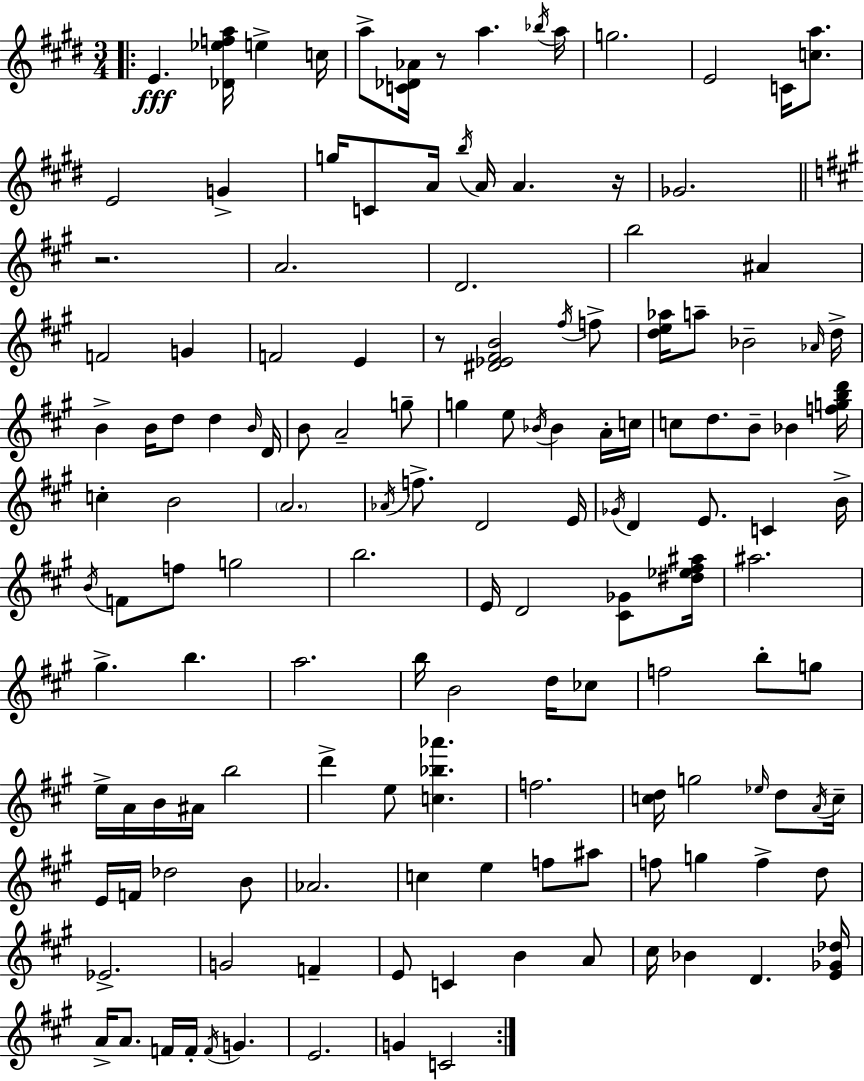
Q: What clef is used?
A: treble